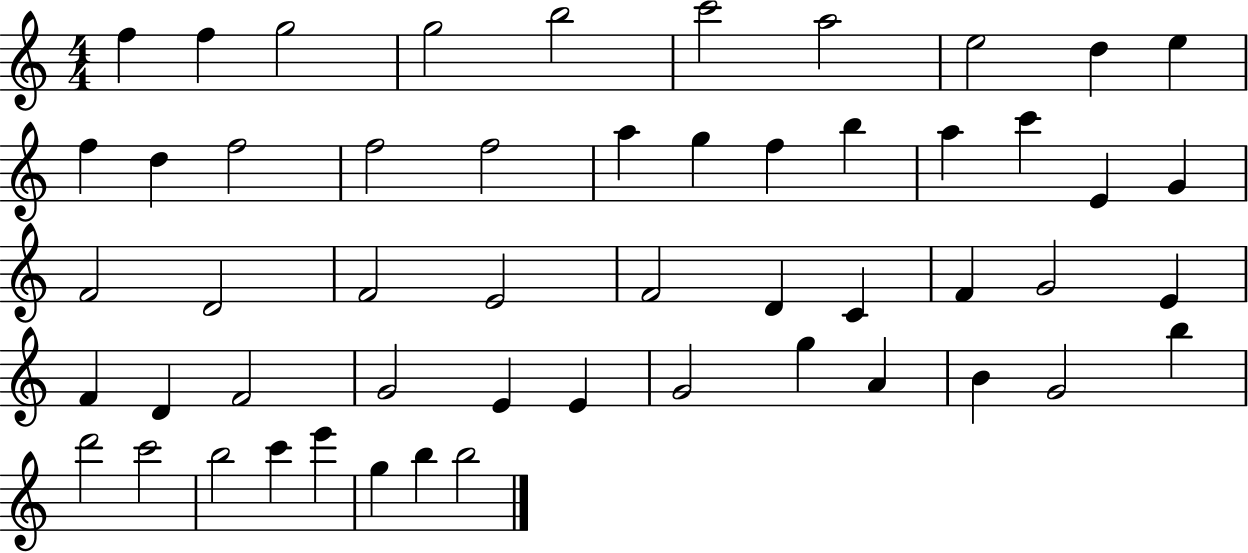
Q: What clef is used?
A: treble